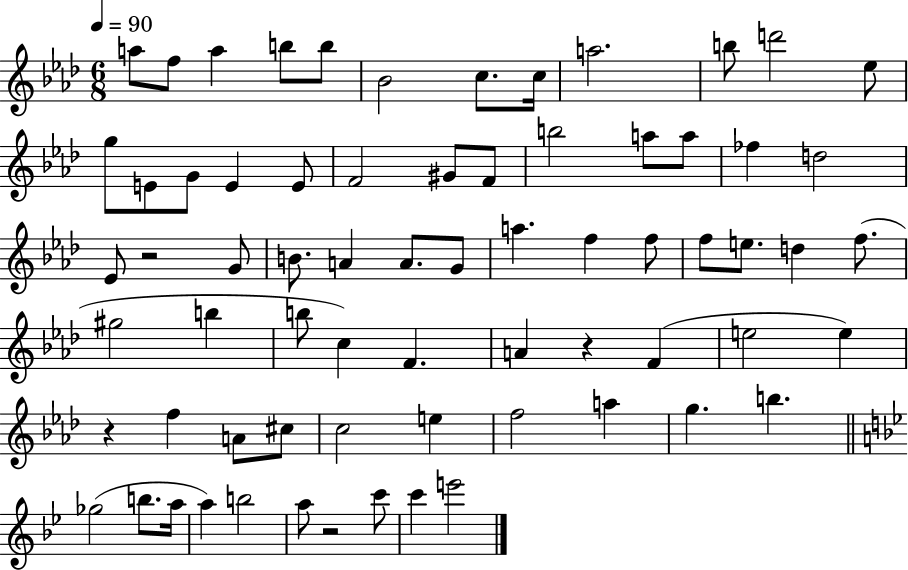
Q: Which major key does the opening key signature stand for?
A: Ab major